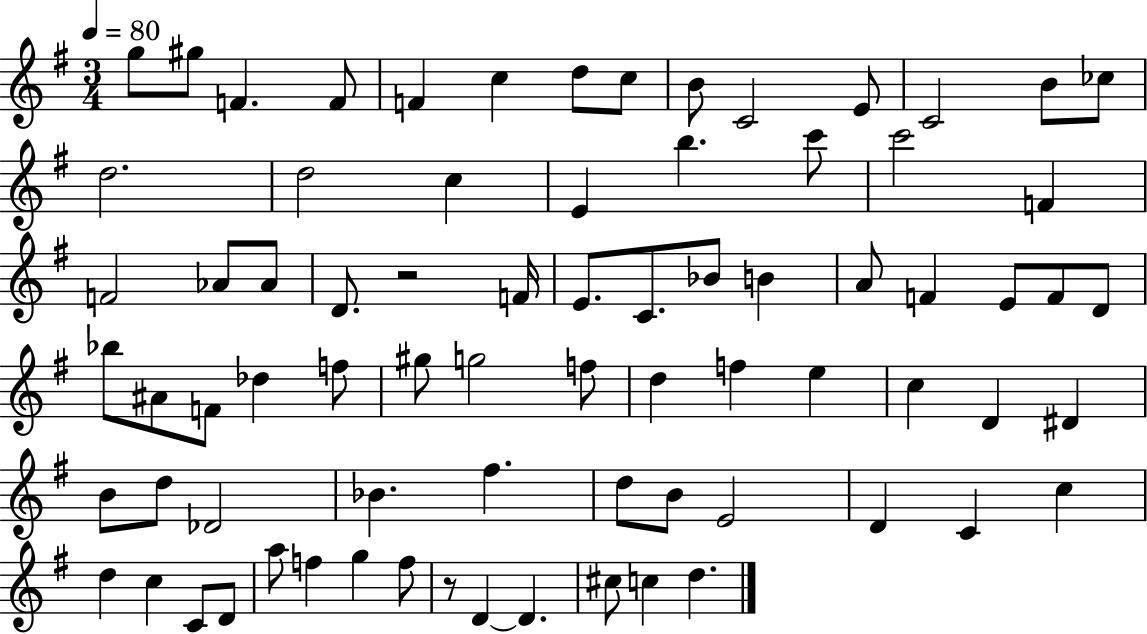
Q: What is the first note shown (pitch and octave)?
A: G5